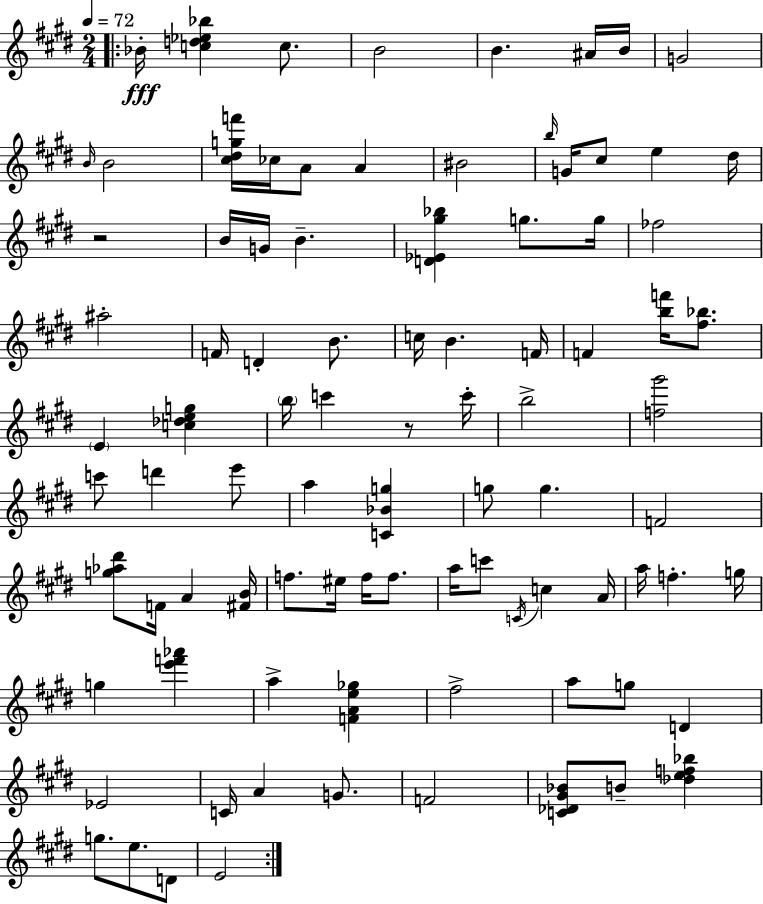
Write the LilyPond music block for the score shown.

{
  \clef treble
  \numericTimeSignature
  \time 2/4
  \key e \major
  \tempo 4 = 72
  \repeat volta 2 { \bar ".|:" bes'16-.\fff <c'' d'' ees'' bes''>4 c''8. | b'2 | b'4. ais'16 b'16 | g'2 | \break \grace { b'16 } b'2 | <cis'' dis'' g'' f'''>16 ces''16 a'8 a'4 | bis'2 | \grace { b''16 } g'16 cis''8 e''4 dis''16 | \break r2 | b'16 g'16 b'4.-- | <d' ees' gis'' bes''>4 g''8. g''16 | fes''2 | \break ais''2-. | f'16 d'4-. b'8. | c''16 b'4. f'16 | f'4 <b'' f'''>16 <fis'' bes''>8. | \break \parenthesize e'4 <c'' des'' e'' g''>4 | \parenthesize b''16 c'''4 r8 c'''16-. | b''2-> | <f'' gis'''>2 | \break c'''8 d'''4 e'''8 | a''4 <c' bes' g''>4 | g''8 g''4. | f'2 | \break <g'' aes'' dis'''>8 f'16 a'4 <fis' b'>16 | f''8. eis''16 f''16 f''8. | a''16 c'''8 \acciaccatura { c'16 } c''4 a'16 | a''16 f''4.-. g''16 | \break g''4 <e''' f''' aes'''>4 | a''4-> <f' a' e'' ges''>4 | fis''2-> | a''8 g''8 d'4 | \break ees'2 | c'16 a'4 g'8. | f'2 | <c' des' gis' bes'>8 b'8-- <des'' e'' f'' bes''>4 | \break g''8. e''8. d'8 | e'2 | }
}